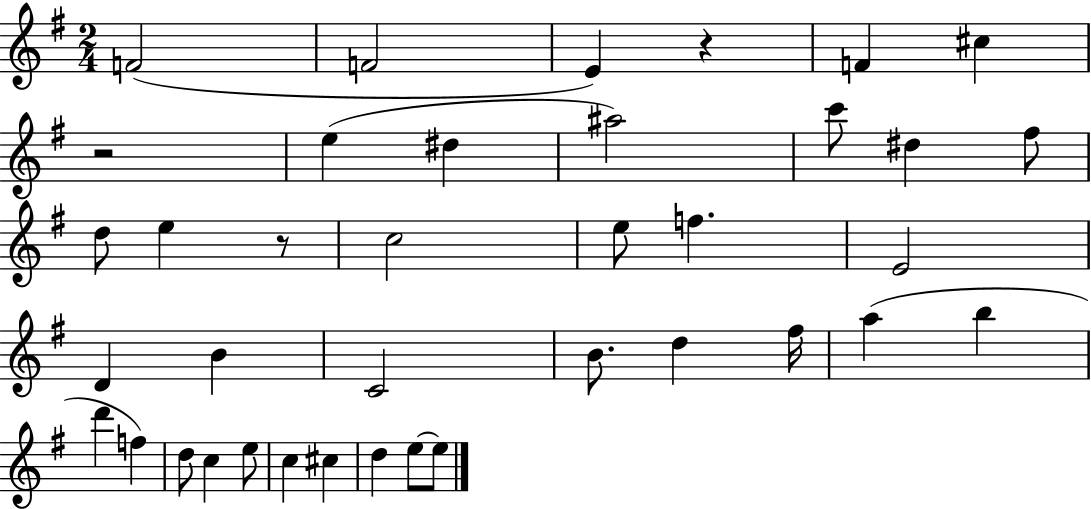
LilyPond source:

{
  \clef treble
  \numericTimeSignature
  \time 2/4
  \key g \major
  f'2( | f'2 | e'4) r4 | f'4 cis''4 | \break r2 | e''4( dis''4 | ais''2) | c'''8 dis''4 fis''8 | \break d''8 e''4 r8 | c''2 | e''8 f''4. | e'2 | \break d'4 b'4 | c'2 | b'8. d''4 fis''16 | a''4( b''4 | \break d'''4 f''4) | d''8 c''4 e''8 | c''4 cis''4 | d''4 e''8~ e''8 | \break \bar "|."
}